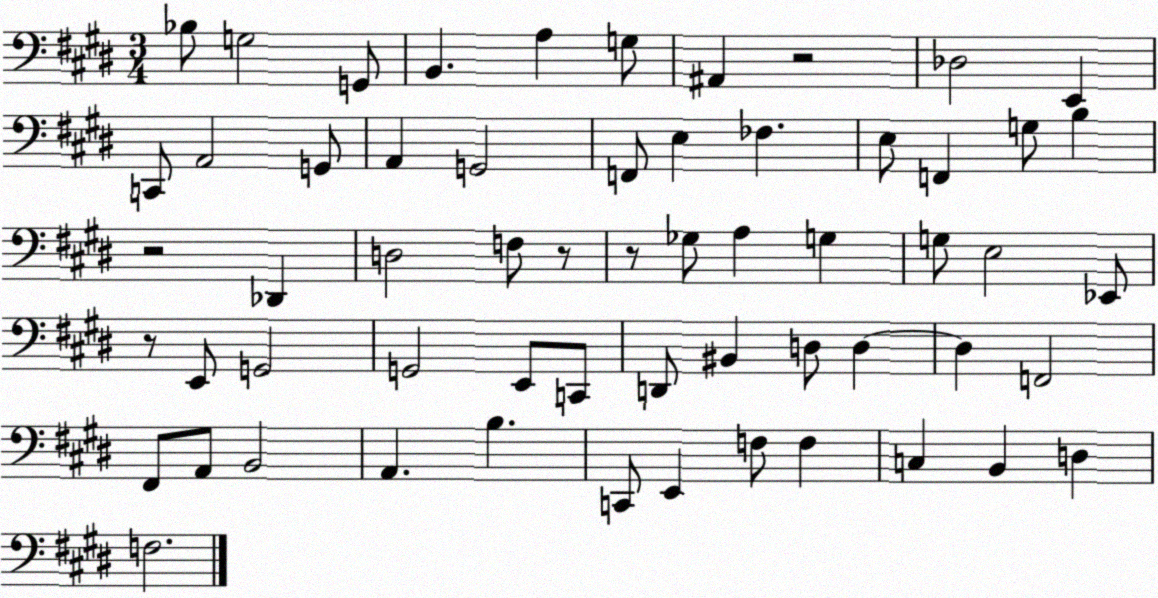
X:1
T:
M:3/4
L:1/8
K:E clef=bass
_B, =G,4 =G,, | B,,3 A,2 =G, | ^A,,2 z4 | _D,4 E,,2 |
=C,, A,,4 =G,, | A,,2 =G,,4 | =F,, E,2 _F,3 | E, =F,,2 =G, B,2 |
z4 _D,,2 | =D,4 =F, z | z _G, A,2 =G,2 | =G, E,4 _E,, |
z E,, =G,,4 | =G,,4 E,, =C,, | =D,, ^B,,2 =D, =D,2- | =D,2 =F,,4 |
F,, A,, B,,4 | A,,3 B,3 | =C,, E,,2 =F, =F,2 | =C,2 B,,2 =D,2 |
=F,6 |]